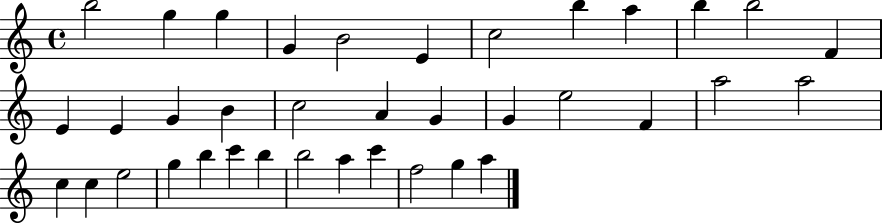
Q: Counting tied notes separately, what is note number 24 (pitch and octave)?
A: A5